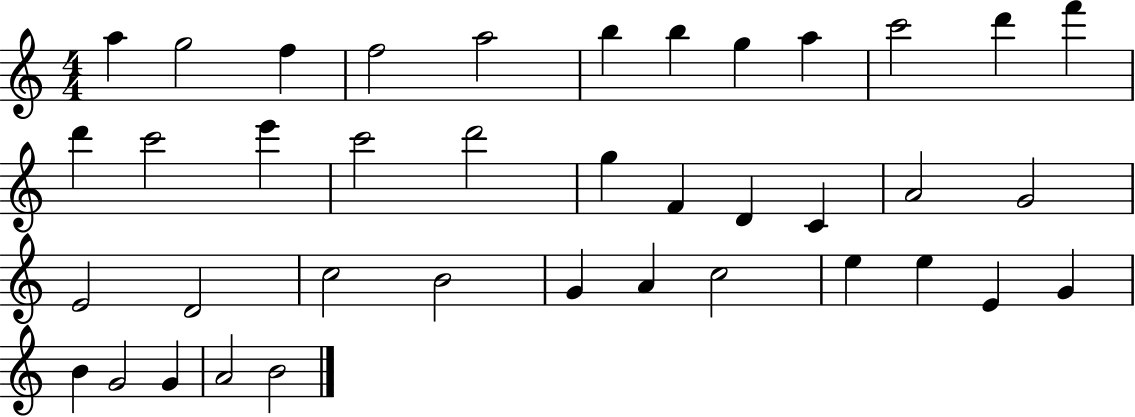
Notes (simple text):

A5/q G5/h F5/q F5/h A5/h B5/q B5/q G5/q A5/q C6/h D6/q F6/q D6/q C6/h E6/q C6/h D6/h G5/q F4/q D4/q C4/q A4/h G4/h E4/h D4/h C5/h B4/h G4/q A4/q C5/h E5/q E5/q E4/q G4/q B4/q G4/h G4/q A4/h B4/h